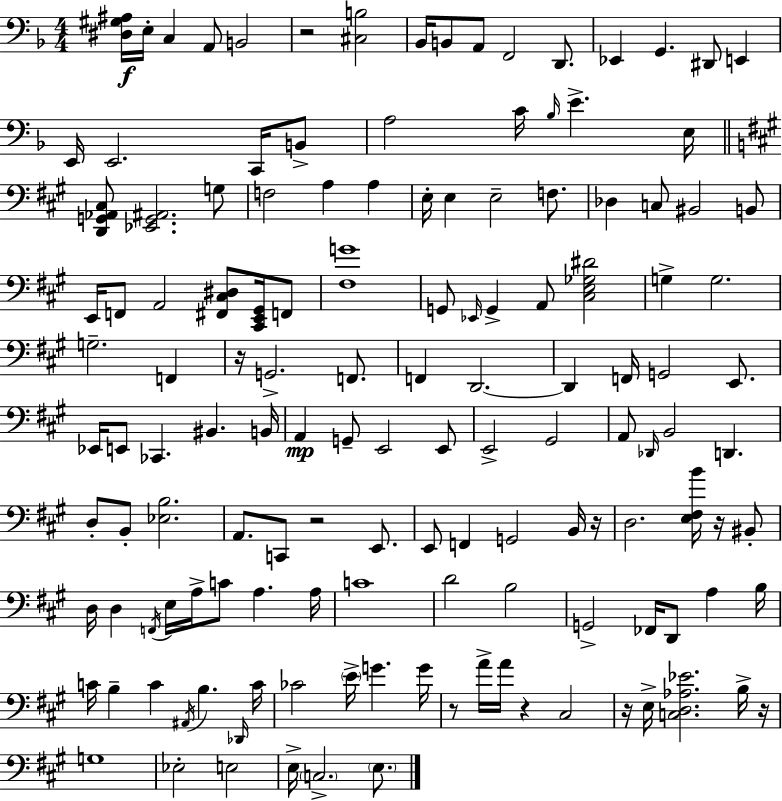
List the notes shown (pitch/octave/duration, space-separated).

[D#3,G#3,A#3]/s E3/s C3/q A2/e B2/h R/h [C#3,B3]/h Bb2/s B2/e A2/e F2/h D2/e. Eb2/q G2/q. D#2/e E2/q E2/s E2/h. C2/s B2/e A3/h C4/s {Bb3/s} E4/q. E3/s [D2,G2,Ab2,C#3]/e [Eb2,G2,A#2]/h. G3/e F3/h A3/q A3/q E3/s E3/q E3/h F3/e. Db3/q C3/e B#2/h B2/e E2/s F2/e A2/h [F#2,C#3,D#3]/e [C#2,E2,G#2]/s F2/e [F#3,G4]/w G2/e {Eb2/s} G2/q A2/e [C#3,E3,Gb3,D#4]/h G3/q G3/h. G3/h. F2/q R/s G2/h. F2/e. F2/q D2/h. D2/q F2/s G2/h E2/e. Eb2/s E2/e Cb2/q. B#2/q. B2/s A2/q G2/e E2/h E2/e E2/h G#2/h A2/e {Db2/s} B2/h D2/q. D3/e B2/e [Eb3,B3]/h. A2/e. C2/e R/h E2/e. E2/e F2/q G2/h B2/s R/s D3/h. [E3,F#3,B4]/s R/s B#2/e D3/s D3/q {F2/s} E3/s A3/s C4/e A3/q. A3/s C4/w D4/h B3/h G2/h Fb2/s D2/e A3/q B3/s C4/s B3/q C4/q {A#2/s} B3/q. {Db2/s} C4/s Cb4/h E4/s G4/q. G4/s R/e A4/s A4/s R/q C#3/h R/s E3/s [C3,D3,Ab3,Eb4]/h. B3/s R/s G3/w Eb3/h E3/h E3/s C3/h. E3/e.